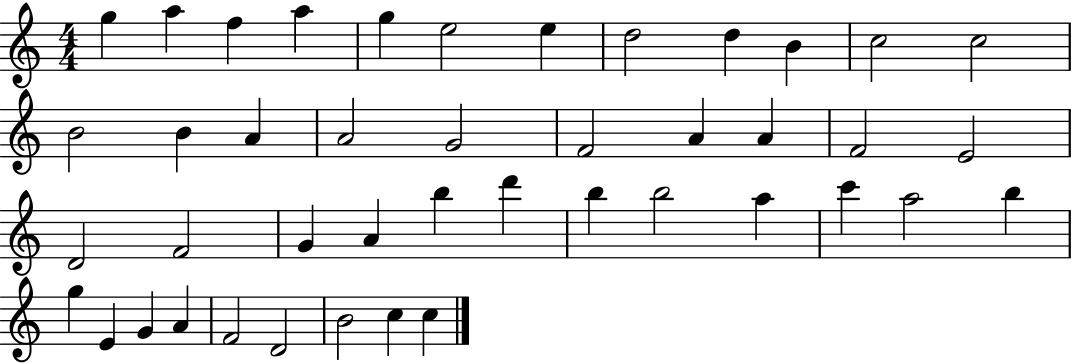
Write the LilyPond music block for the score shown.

{
  \clef treble
  \numericTimeSignature
  \time 4/4
  \key c \major
  g''4 a''4 f''4 a''4 | g''4 e''2 e''4 | d''2 d''4 b'4 | c''2 c''2 | \break b'2 b'4 a'4 | a'2 g'2 | f'2 a'4 a'4 | f'2 e'2 | \break d'2 f'2 | g'4 a'4 b''4 d'''4 | b''4 b''2 a''4 | c'''4 a''2 b''4 | \break g''4 e'4 g'4 a'4 | f'2 d'2 | b'2 c''4 c''4 | \bar "|."
}